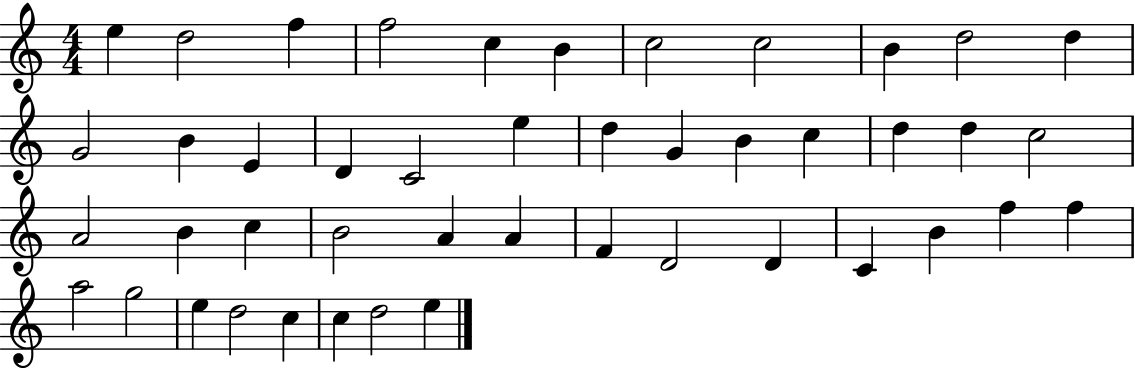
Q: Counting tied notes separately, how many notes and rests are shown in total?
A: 45